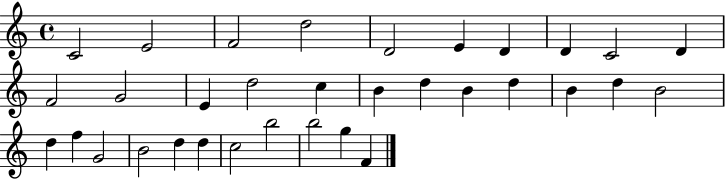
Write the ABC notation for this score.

X:1
T:
M:C
L:1/8
K:C
C4 E4 | F4 d4 | D4 E2 D2 | D2 C4 D2 |
F4 G4 | E2 d4 c2 | B2 d2 B2 d2 | B2 d2 B4 |
d2 f2 G4 | B4 d2 d2 | c4 b4 | b4 g2 F2 |]